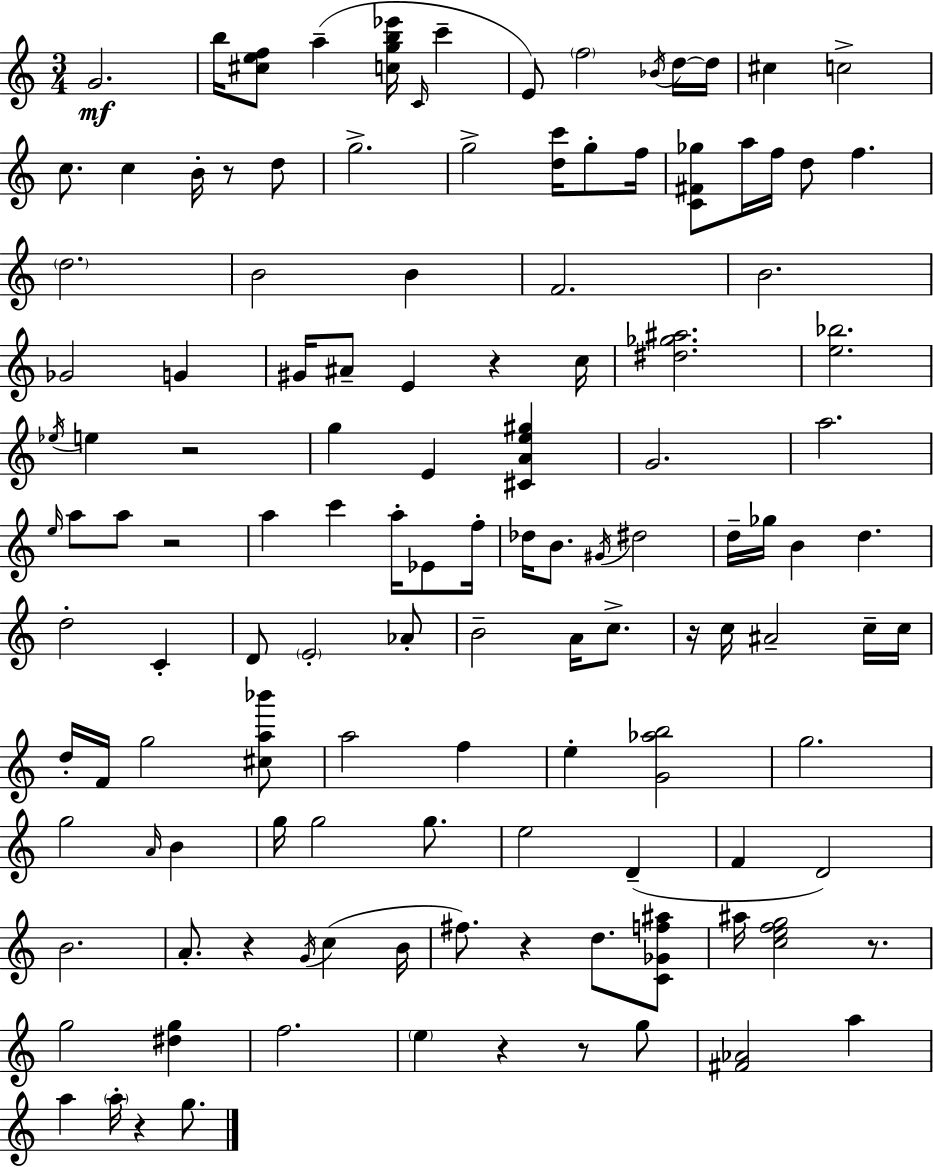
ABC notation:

X:1
T:
M:3/4
L:1/8
K:Am
!mf!G6 | b/2 [^cef] (!tenuto!a2 [=cgb_e']/2 {=C/2} !tenuto!=c'2 | E) f4 {/_B/2} d/2- d/2 | ^c2 !accent!=c4 |
c3/2 c2 .B/2 z d | !accent!g6 | !accent!g4 [dc']/2 .g f/2 | [C^F_g] a/2 =f/2 d =f3 |
d6 | B4 B2 | F6 | B6 |
_G4 =G2 | ^G/2 !tenuto!^A E2 z2 c/2 | [^d_g^a]6 | [e_b]6 |
{/_e/2} =e2 z4 | g2 E2 [^CAe^g]2 | G6 | a6 |
{e/2} a a z4 | a2 c'2 .a/2 _E .f/2 | _d/2 B3/2 {/^G/2} ^d4 | !tenuto!d/2 _g/2 B2 d3 |
.d4 .C2 | D .E4 ._A | !tenuto!B4 A/2 !accent!c3/2 | z/2 c/2 !tenuto!^A4 !tenuto!c/2 c/2 |
.d/2 F/2 g4 [^ca_b'] | a4 f2 | .e2 [G_ab]4 | g6 |
g4 {A/2} B2 | g/2 g4 g3/2 | e4 (!tenuto!D2 | F2 D4) |
B6 | .A3/2 z2 {/G/2} (c2 B/2 | ^f3/2) z2 d3/2 [C_G=f^a] | ^a/2 [cefg]4 z3/2 |
g4 [^dg]2 | f6 | e2 z2 z g | [^F_A]4 =a2 |
a2 .a/2 z2 g3/2 |]